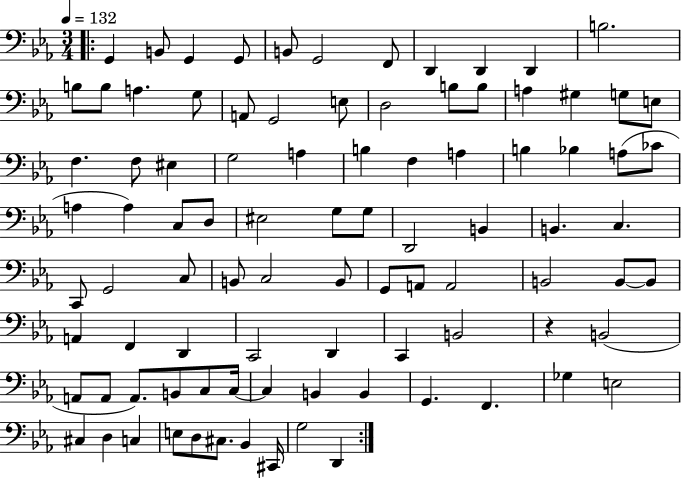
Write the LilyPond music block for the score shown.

{
  \clef bass
  \numericTimeSignature
  \time 3/4
  \key ees \major
  \tempo 4 = 132
  \repeat volta 2 { \bar ".|:" g,4 b,8 g,4 g,8 | b,8 g,2 f,8 | d,4 d,4 d,4 | b2. | \break b8 b8 a4. g8 | a,8 g,2 e8 | d2 b8 b8 | a4 gis4 g8 e8 | \break f4. f8 eis4 | g2 a4 | b4 f4 a4 | b4 bes4 a8( ces'8 | \break a4 a4) c8 d8 | eis2 g8 g8 | d,2 b,4 | b,4. c4. | \break c,8 g,2 c8 | b,8 c2 b,8 | g,8 a,8 a,2 | b,2 b,8~ b,8 | \break a,4 f,4 d,4 | c,2 d,4 | c,4 b,2 | r4 b,2( | \break a,8 a,8 a,8.) b,8 c8 c16~ | c4 b,4 b,4 | g,4. f,4. | ges4 e2 | \break cis4 d4 c4 | e8 d8 cis8. bes,4 cis,16 | g2 d,4 | }
}